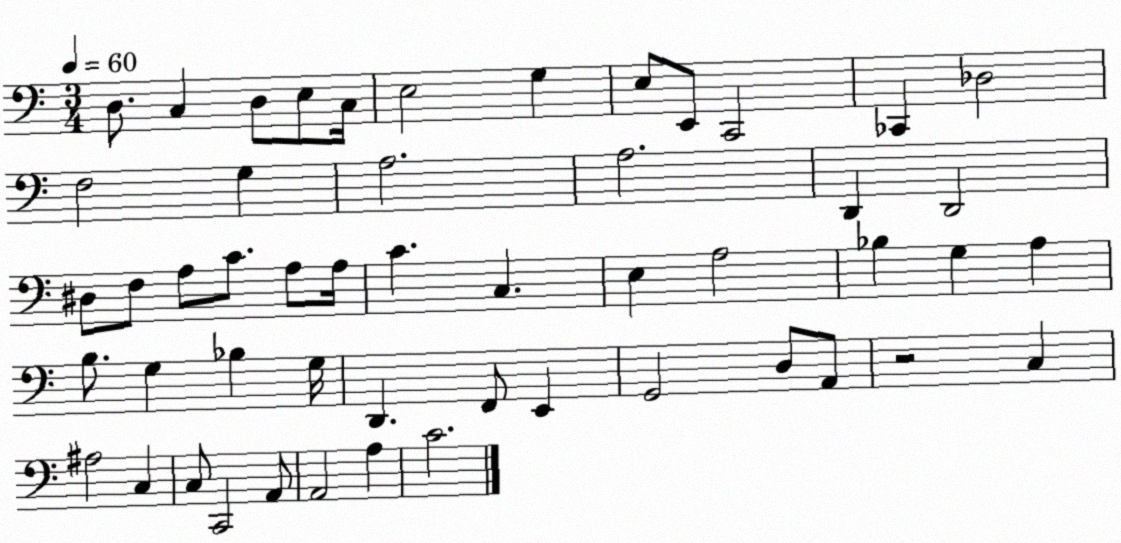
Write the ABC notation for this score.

X:1
T:
M:3/4
L:1/8
Q:1/4=60
K:C clef=bass
D,3/2 C,2 D, E, C,/2 | E,4 G,2 | E, E,, C,,4 | _C,,2 _D,4 |
F,4 G,2 | A,6 | A,6 | D,,2 D,,4 |
^D, F, A, C3/2 A, A,/2 | C3 C,3 | E,2 A,4 | _B,2 G,2 A,2 |
B,3/2 G,2 _B,2 G,/2 | D,,3 F,, E,,2 | G,,4 D, A,, | z4 C,2 |
^A,4 C,2 | C, C,,4 A,, | A,,4 A,2 | C6 |]